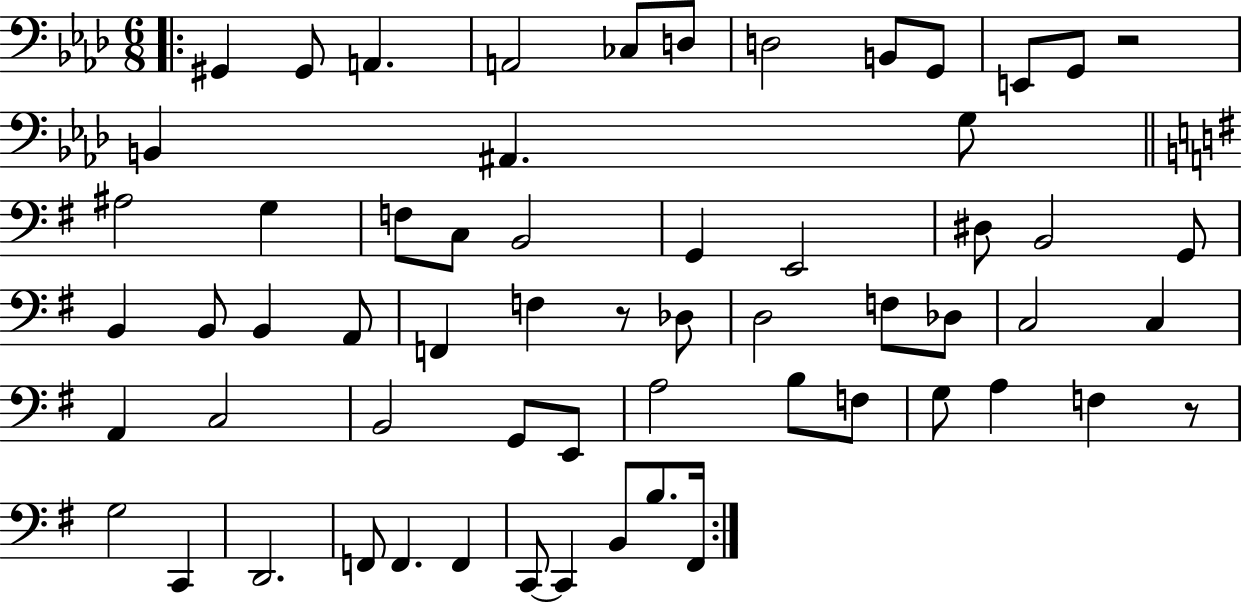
G#2/q G#2/e A2/q. A2/h Cb3/e D3/e D3/h B2/e G2/e E2/e G2/e R/h B2/q A#2/q. G3/e A#3/h G3/q F3/e C3/e B2/h G2/q E2/h D#3/e B2/h G2/e B2/q B2/e B2/q A2/e F2/q F3/q R/e Db3/e D3/h F3/e Db3/e C3/h C3/q A2/q C3/h B2/h G2/e E2/e A3/h B3/e F3/e G3/e A3/q F3/q R/e G3/h C2/q D2/h. F2/e F2/q. F2/q C2/e C2/q B2/e B3/e. F#2/s